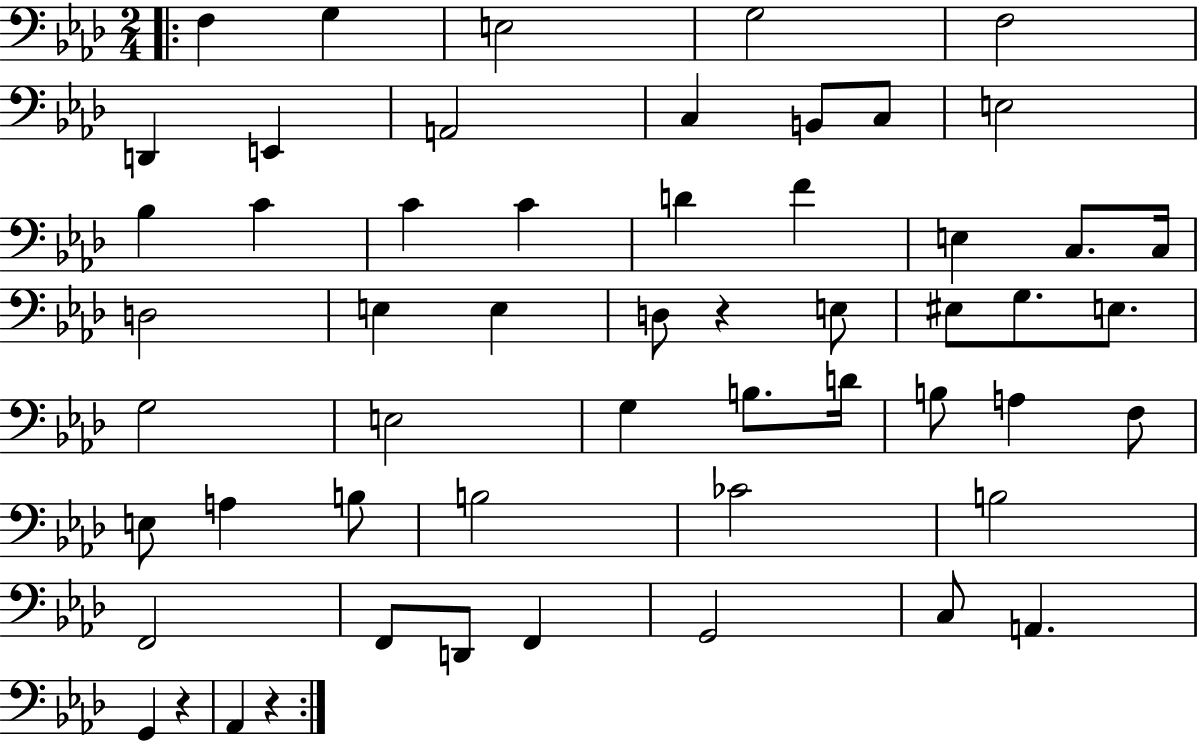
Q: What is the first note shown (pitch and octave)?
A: F3